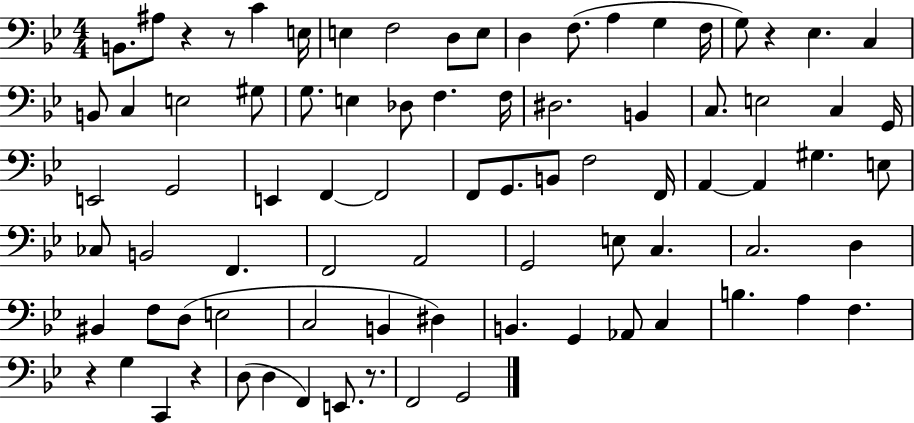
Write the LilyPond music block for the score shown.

{
  \clef bass
  \numericTimeSignature
  \time 4/4
  \key bes \major
  b,8. ais8 r4 r8 c'4 e16 | e4 f2 d8 e8 | d4 f8.( a4 g4 f16 | g8) r4 ees4. c4 | \break b,8 c4 e2 gis8 | g8. e4 des8 f4. f16 | dis2. b,4 | c8. e2 c4 g,16 | \break e,2 g,2 | e,4 f,4~ f,2 | f,8 g,8. b,8 f2 f,16 | a,4~ a,4 gis4. e8 | \break ces8 b,2 f,4. | f,2 a,2 | g,2 e8 c4. | c2. d4 | \break bis,4 f8 d8( e2 | c2 b,4 dis4) | b,4. g,4 aes,8 c4 | b4. a4 f4. | \break r4 g4 c,4 r4 | d8( d4 f,4) e,8. r8. | f,2 g,2 | \bar "|."
}